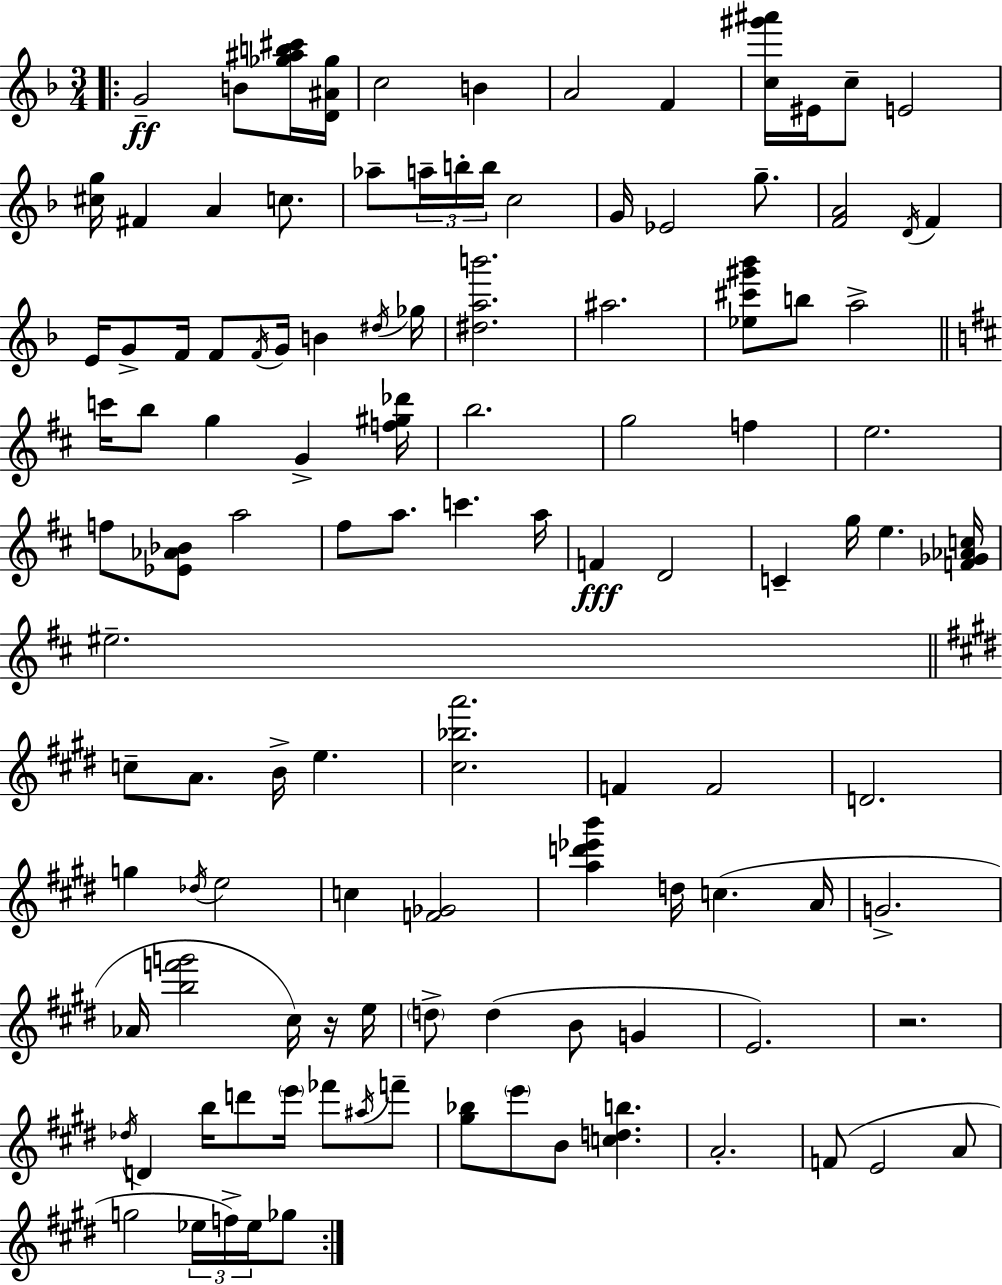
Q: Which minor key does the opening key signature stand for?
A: D minor